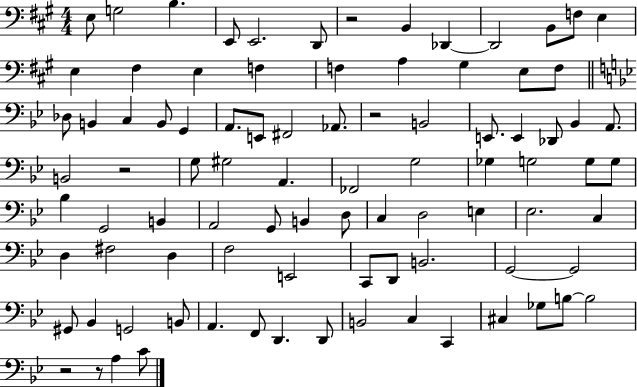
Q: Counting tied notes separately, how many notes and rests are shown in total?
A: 90